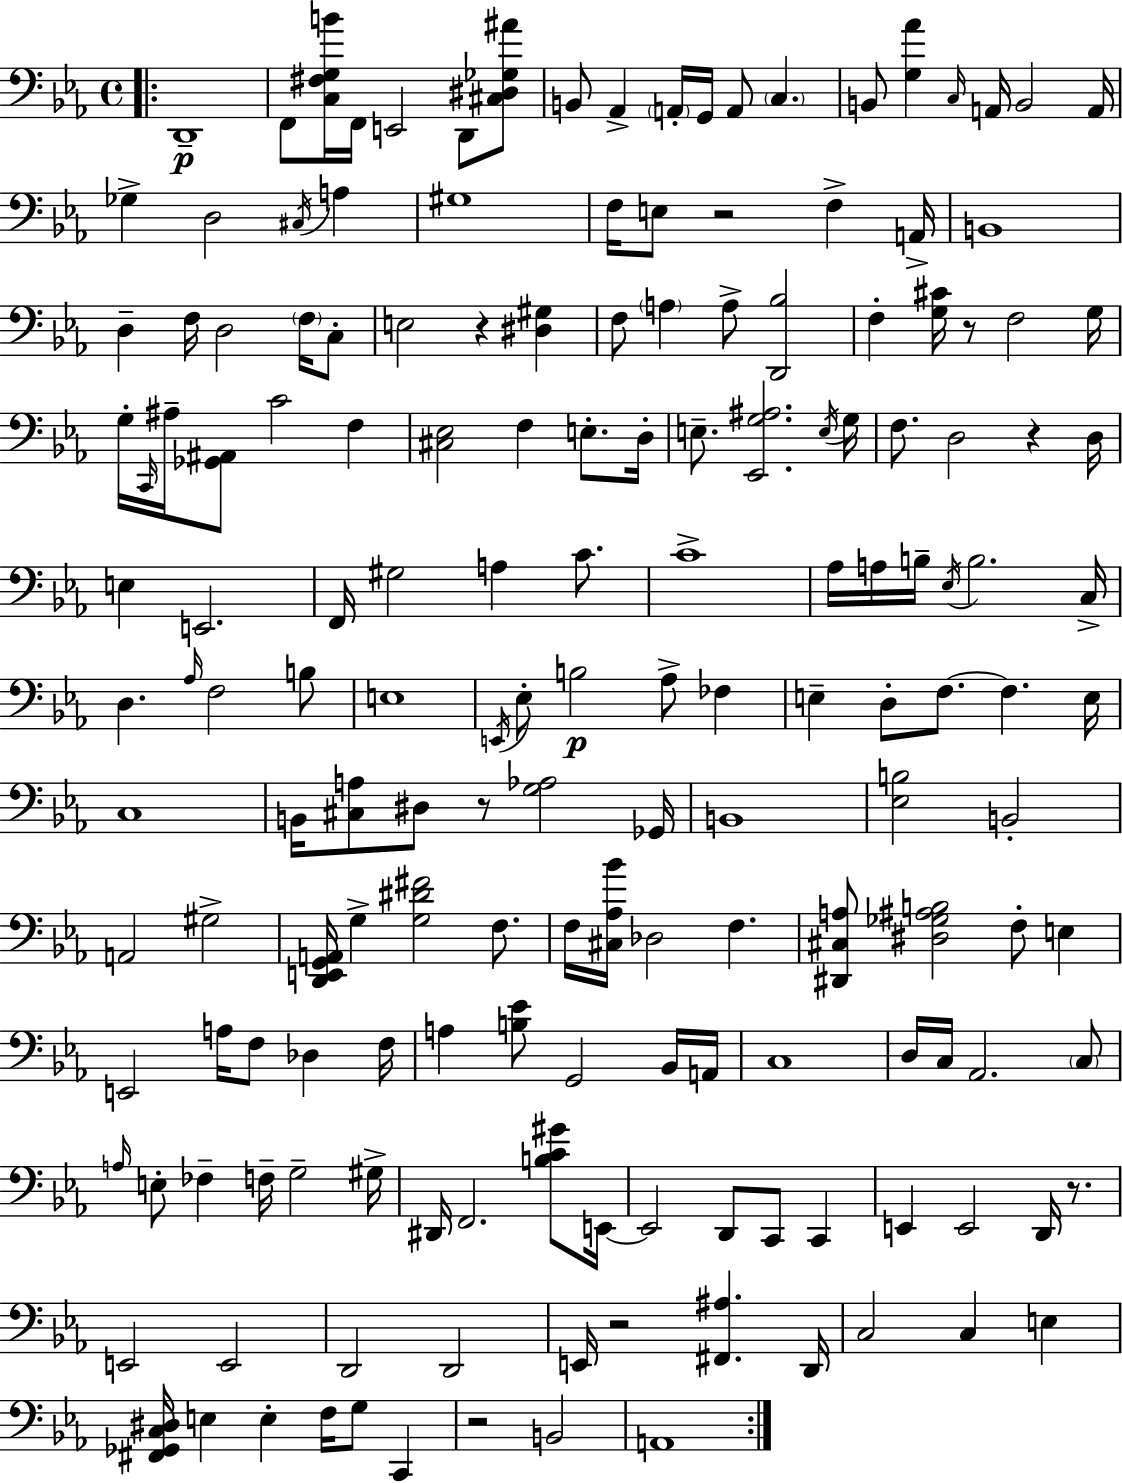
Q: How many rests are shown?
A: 8